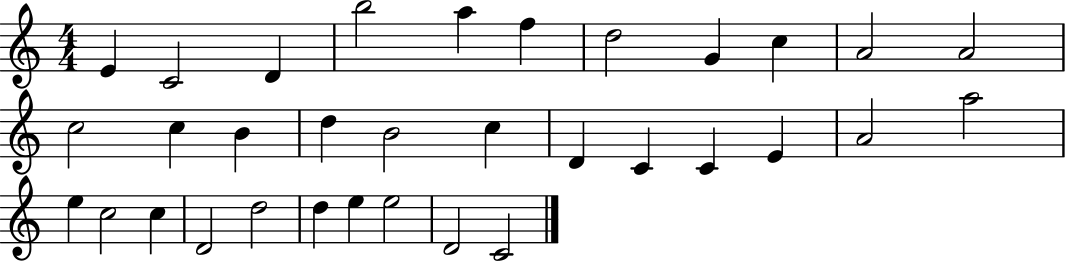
{
  \clef treble
  \numericTimeSignature
  \time 4/4
  \key c \major
  e'4 c'2 d'4 | b''2 a''4 f''4 | d''2 g'4 c''4 | a'2 a'2 | \break c''2 c''4 b'4 | d''4 b'2 c''4 | d'4 c'4 c'4 e'4 | a'2 a''2 | \break e''4 c''2 c''4 | d'2 d''2 | d''4 e''4 e''2 | d'2 c'2 | \break \bar "|."
}